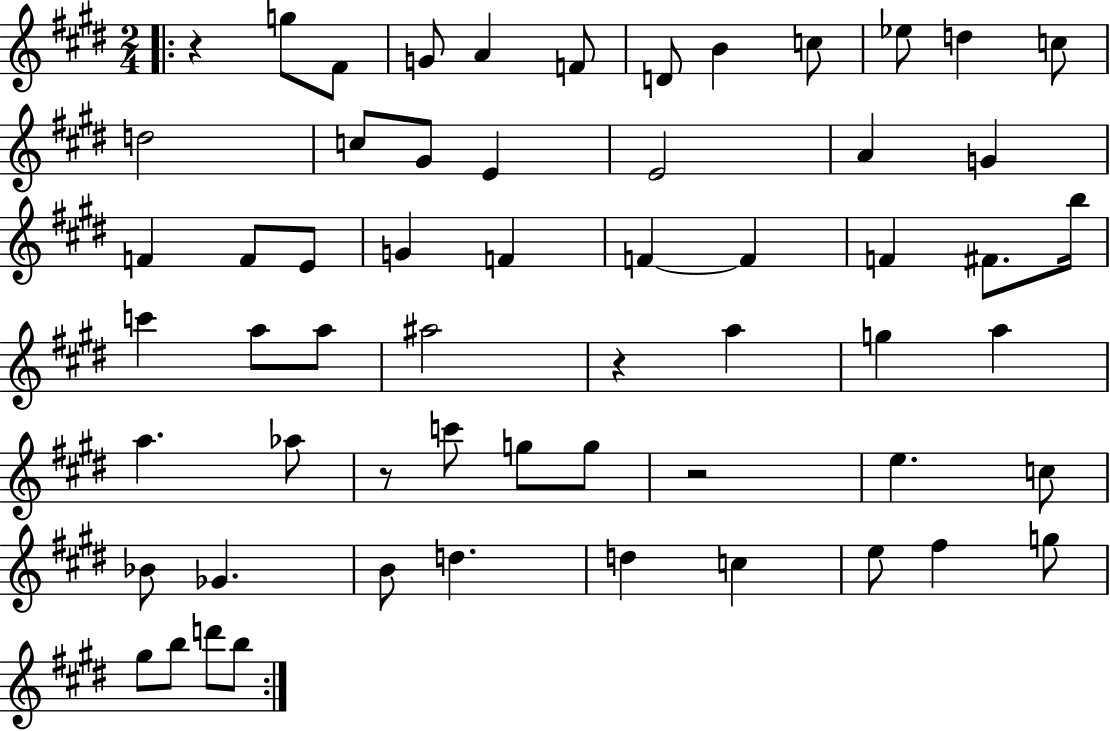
{
  \clef treble
  \numericTimeSignature
  \time 2/4
  \key e \major
  \repeat volta 2 { \bar ".|:" r4 g''8 fis'8 | g'8 a'4 f'8 | d'8 b'4 c''8 | ees''8 d''4 c''8 | \break d''2 | c''8 gis'8 e'4 | e'2 | a'4 g'4 | \break f'4 f'8 e'8 | g'4 f'4 | f'4~ f'4 | f'4 fis'8. b''16 | \break c'''4 a''8 a''8 | ais''2 | r4 a''4 | g''4 a''4 | \break a''4. aes''8 | r8 c'''8 g''8 g''8 | r2 | e''4. c''8 | \break bes'8 ges'4. | b'8 d''4. | d''4 c''4 | e''8 fis''4 g''8 | \break gis''8 b''8 d'''8 b''8 | }
}